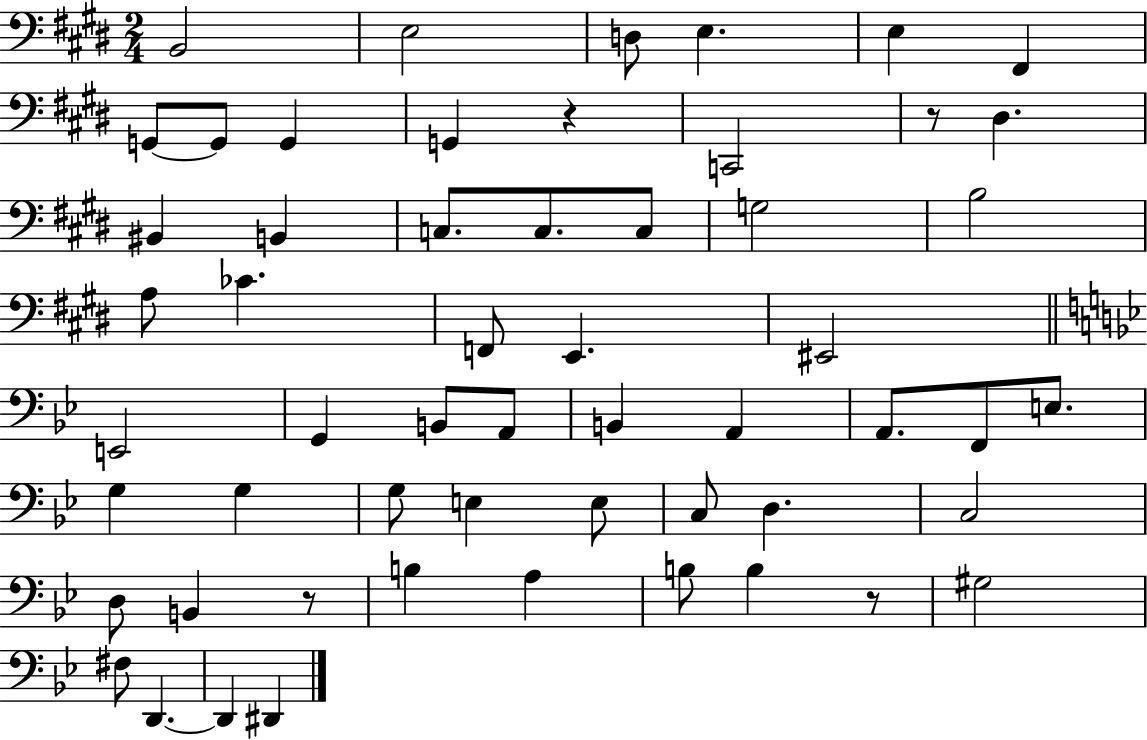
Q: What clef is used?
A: bass